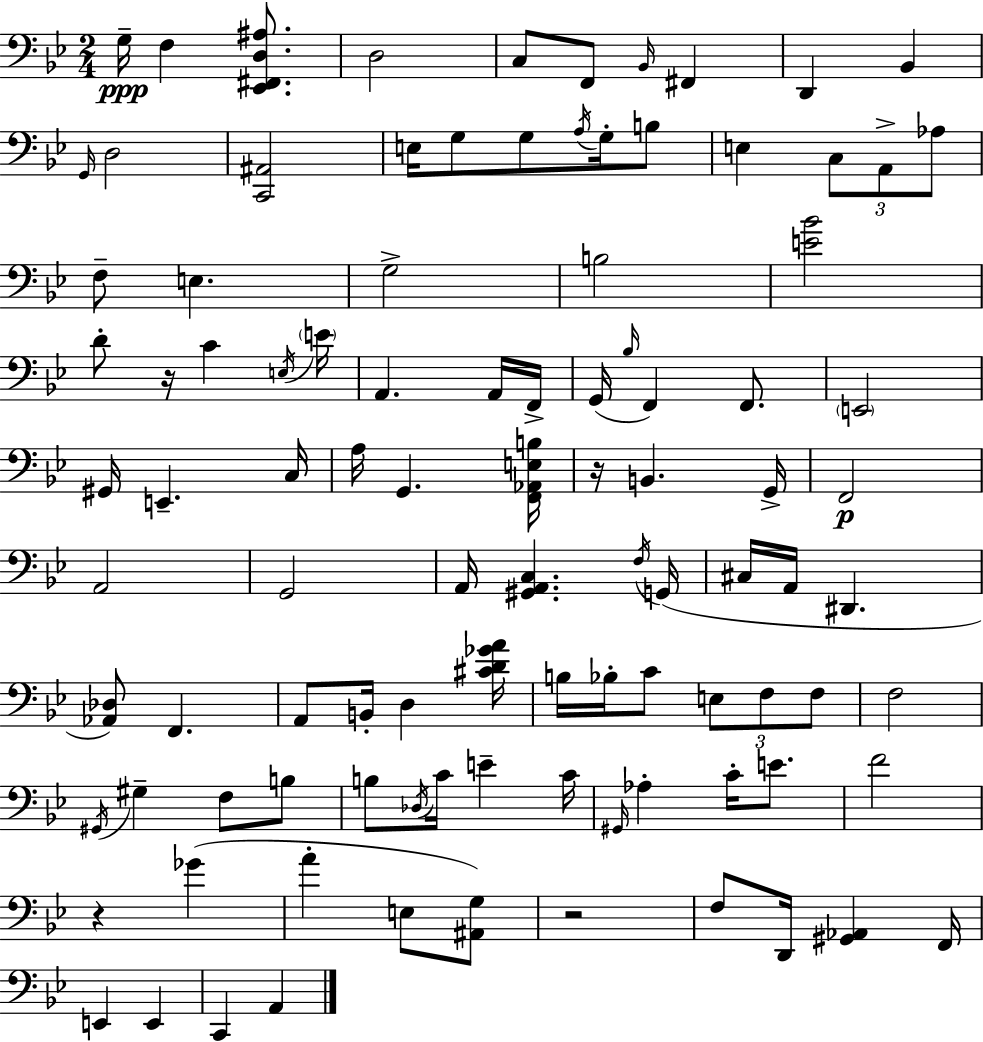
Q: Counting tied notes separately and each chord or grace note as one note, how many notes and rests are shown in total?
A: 101